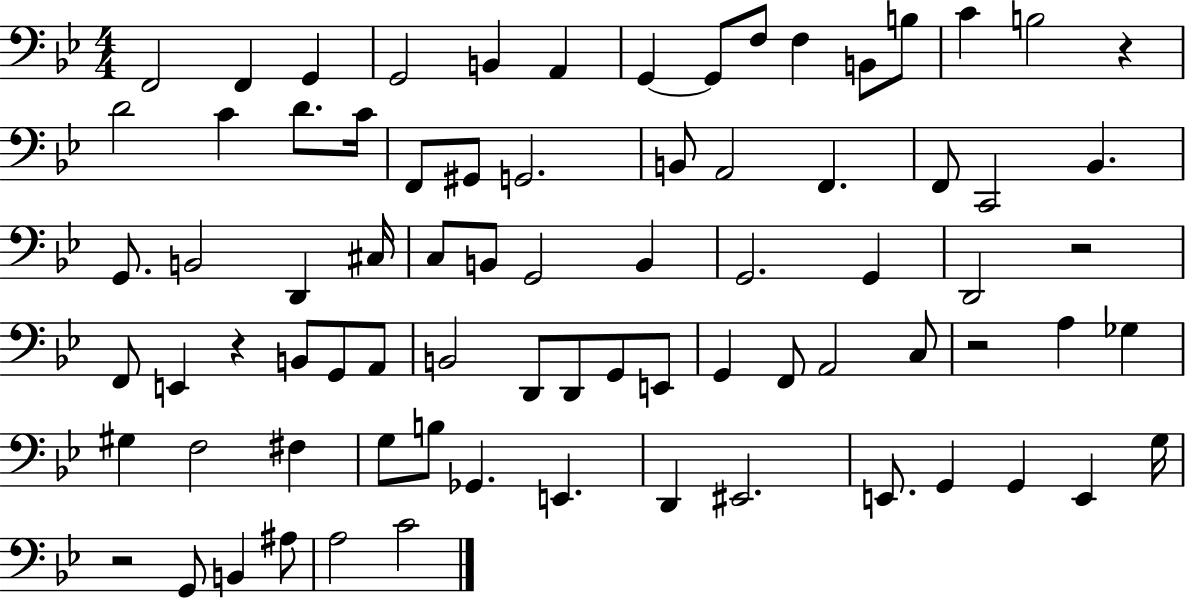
F2/h F2/q G2/q G2/h B2/q A2/q G2/q G2/e F3/e F3/q B2/e B3/e C4/q B3/h R/q D4/h C4/q D4/e. C4/s F2/e G#2/e G2/h. B2/e A2/h F2/q. F2/e C2/h Bb2/q. G2/e. B2/h D2/q C#3/s C3/e B2/e G2/h B2/q G2/h. G2/q D2/h R/h F2/e E2/q R/q B2/e G2/e A2/e B2/h D2/e D2/e G2/e E2/e G2/q F2/e A2/h C3/e R/h A3/q Gb3/q G#3/q F3/h F#3/q G3/e B3/e Gb2/q. E2/q. D2/q E#2/h. E2/e. G2/q G2/q E2/q G3/s R/h G2/e B2/q A#3/e A3/h C4/h